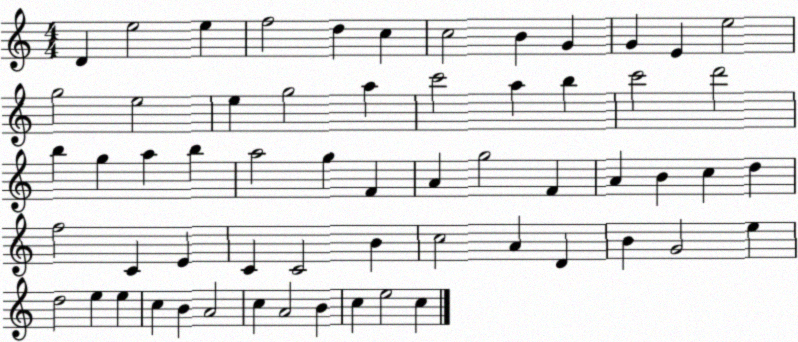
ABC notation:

X:1
T:
M:4/4
L:1/8
K:C
D2 e4 e2 | f4 d2 c2 | c4 B2 G2 | G2 E2 e4 |
g4 e4 | e2 g4 a2 | c'4 a2 b2 | c'4 d'4 |
b2 g2 a2 b2 | a4 g2 F2 | A2 g4 F2 | A2 B2 c2 d2 |
f4 C2 E2 | C2 C4 B2 | c4 A2 D2 | B2 G4 e2 |
d4 e2 e2 | c2 B2 A4 | c2 A4 B2 | c2 e4 c2 |]